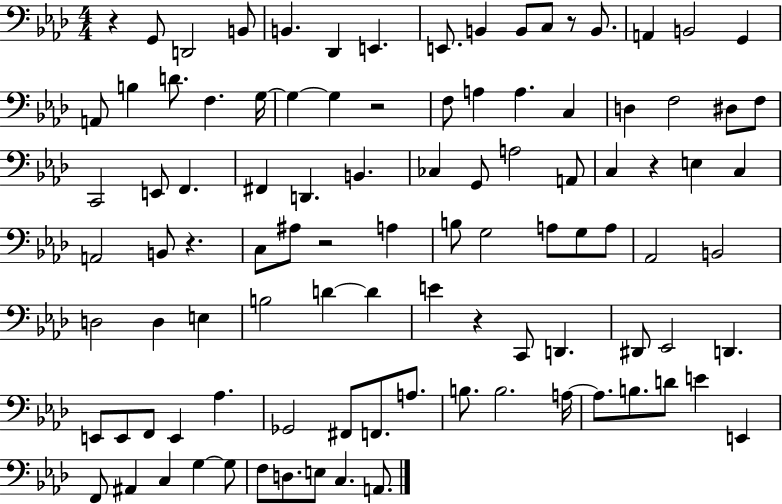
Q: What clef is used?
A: bass